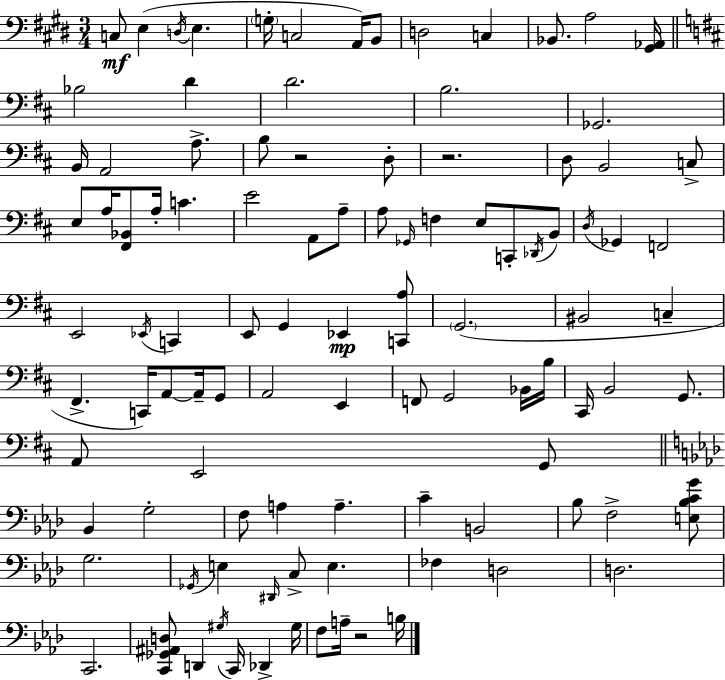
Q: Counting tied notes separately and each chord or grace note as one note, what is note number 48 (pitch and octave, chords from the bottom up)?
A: E2